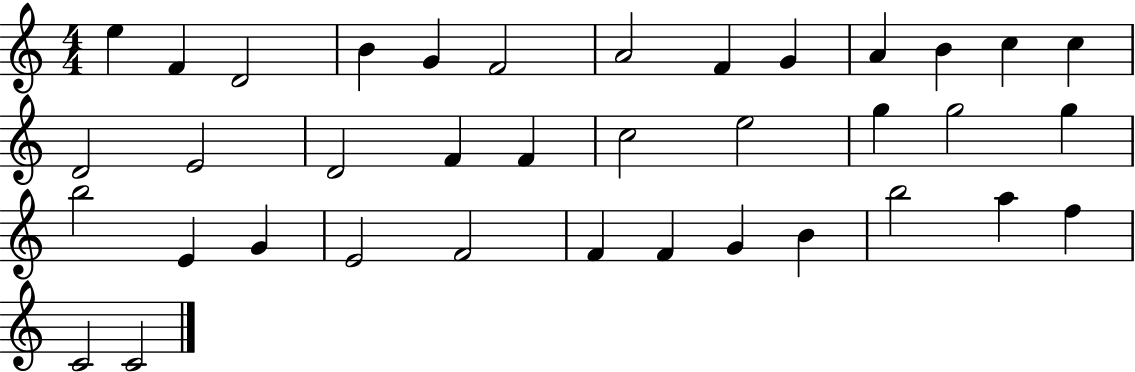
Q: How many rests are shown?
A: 0